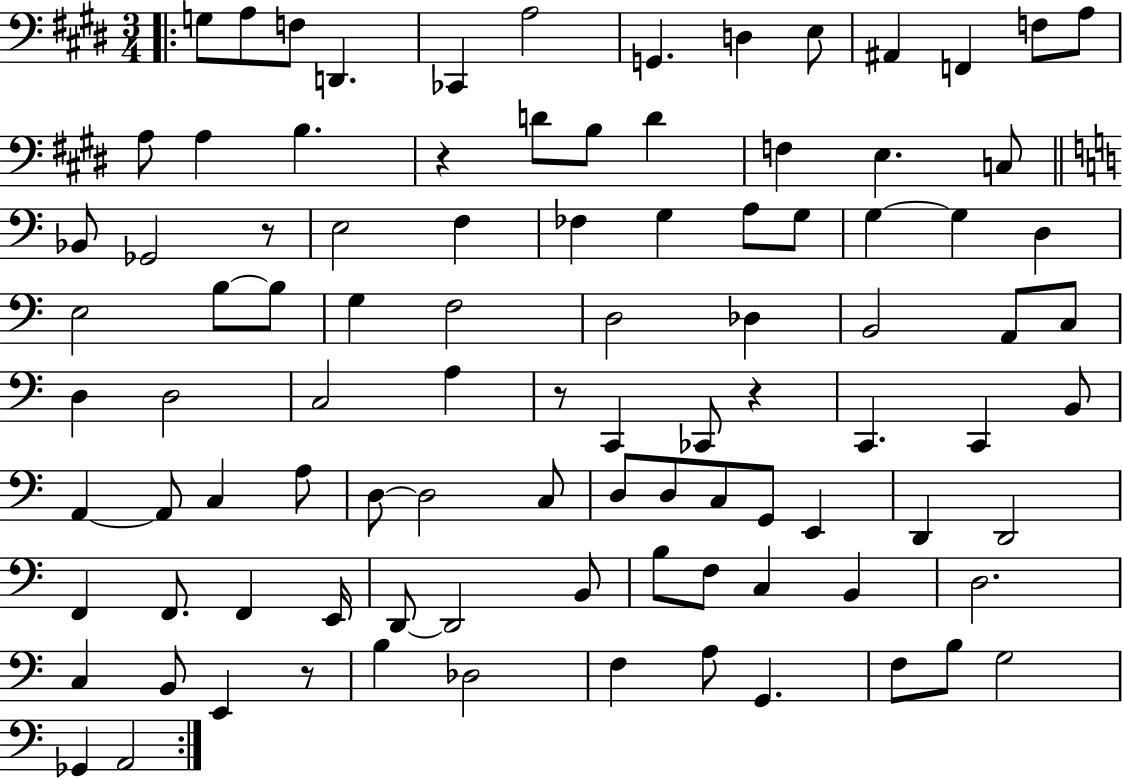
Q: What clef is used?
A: bass